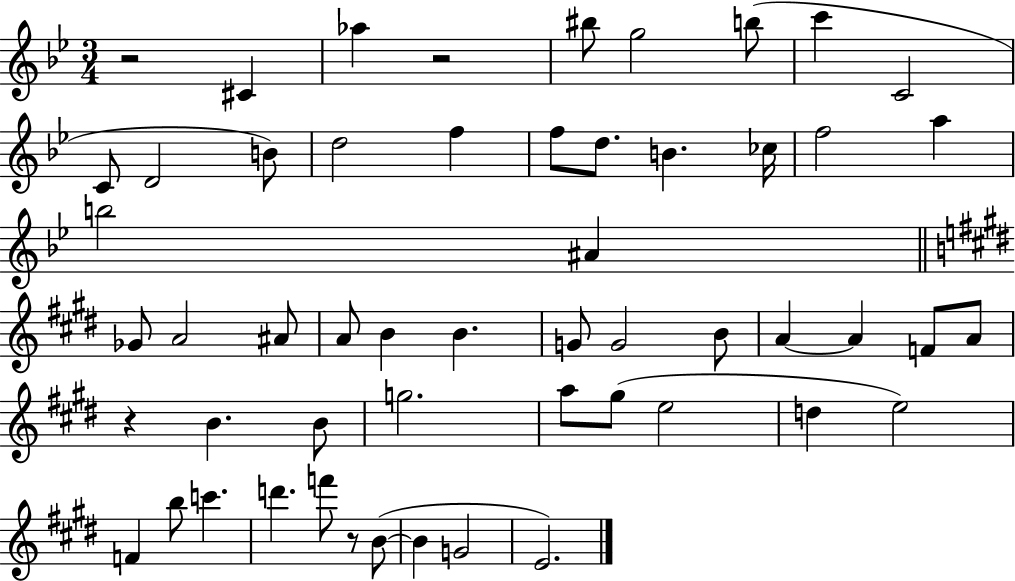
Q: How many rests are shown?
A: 4